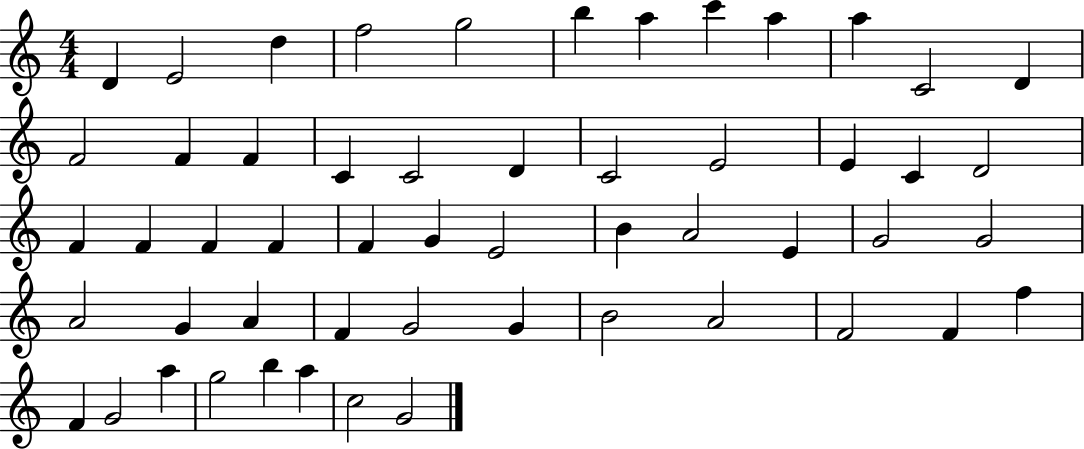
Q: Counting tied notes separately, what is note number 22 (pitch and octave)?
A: C4